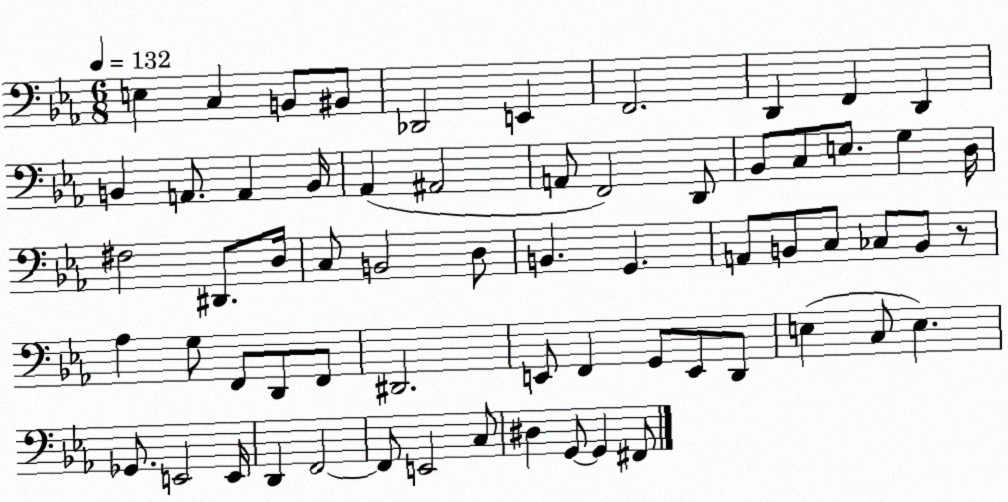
X:1
T:
M:6/8
L:1/8
Q:1/4=132
K:Eb clef=bass
=E,2 C,2 =B,, ^B,, | _D,,4 =E,,2 | F,,6 | D,,2 F,,2 D,,2 |
=B,,2 =A,,3/2 =A,,2 =B,,/2 | (A,,2 ^A,,4 | =A,, F,,4) D,, | B,, C, =E,3/2 G,2 D,/2 |
^F,4 ^D,,3/2 =D,/2 | C, =B,,4 D, | =B,,3 G,,3 | =A,, =B,, C, _C, =B,, z |
A,2 G, F,, D,, F,, | ^D,,6 | =E,, F,,2 G,, =E,, D,, | (=E,2 C, =E,3) |
_G,,3/2 =E,,4 =E,,/2 | D,,2 F,,4- | F,, =E,,4 C, | ^D,2 G,,- G,,2 ^F,, |]